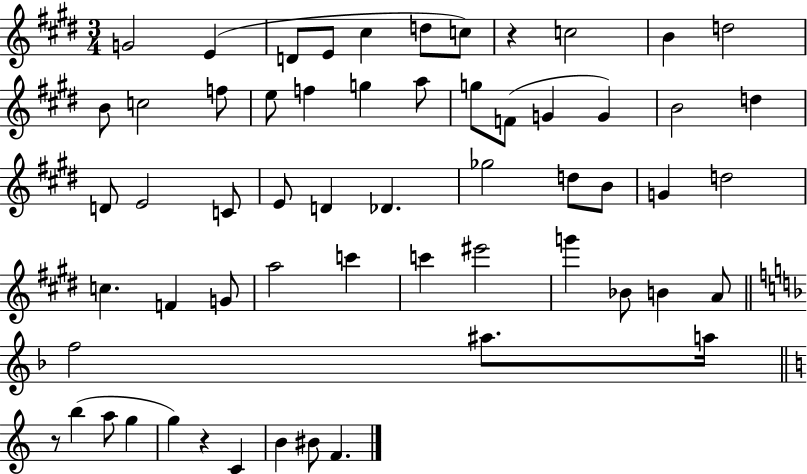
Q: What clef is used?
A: treble